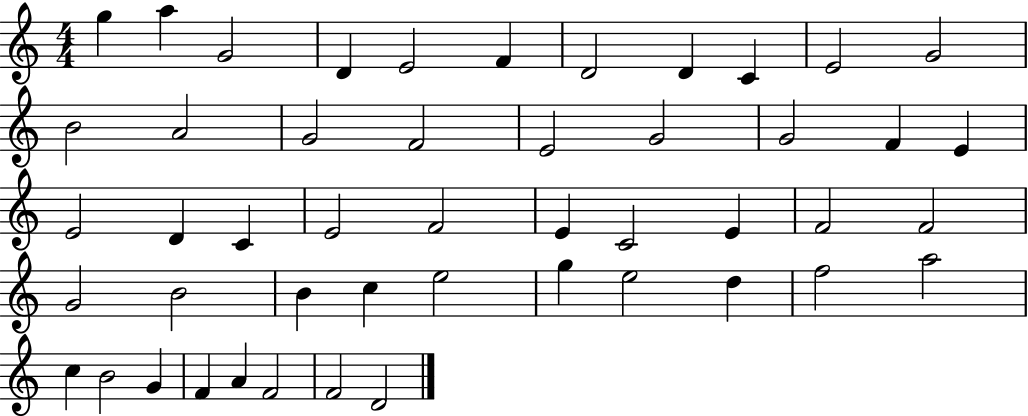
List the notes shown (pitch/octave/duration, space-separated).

G5/q A5/q G4/h D4/q E4/h F4/q D4/h D4/q C4/q E4/h G4/h B4/h A4/h G4/h F4/h E4/h G4/h G4/h F4/q E4/q E4/h D4/q C4/q E4/h F4/h E4/q C4/h E4/q F4/h F4/h G4/h B4/h B4/q C5/q E5/h G5/q E5/h D5/q F5/h A5/h C5/q B4/h G4/q F4/q A4/q F4/h F4/h D4/h